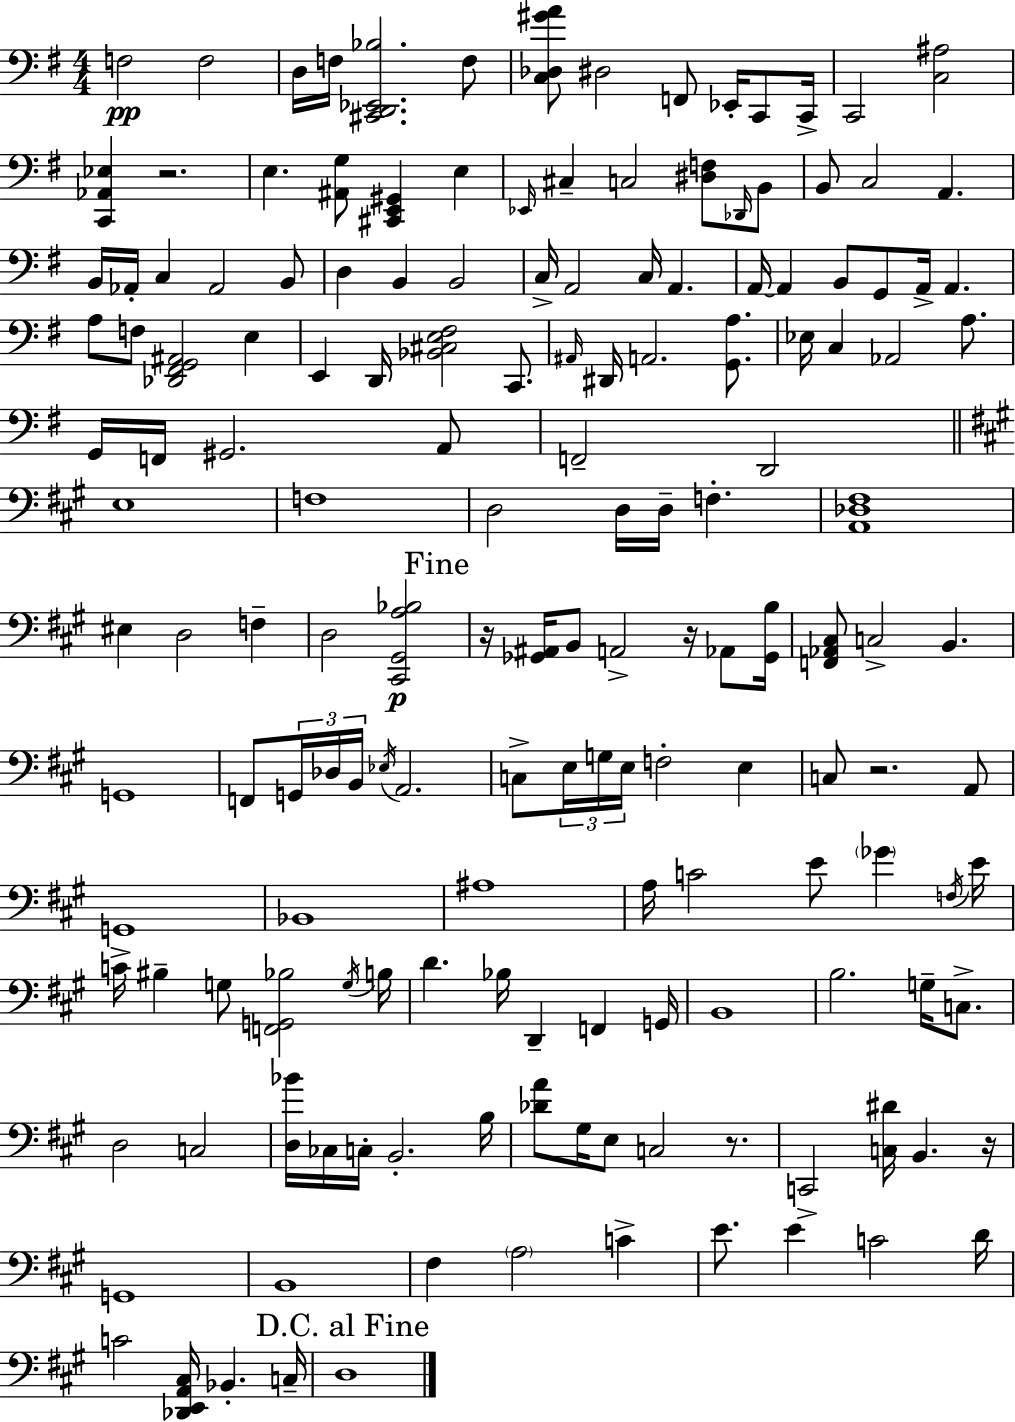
{
  \clef bass
  \numericTimeSignature
  \time 4/4
  \key e \minor
  f2\pp f2 | d16 f16 <cis, d, ees, bes>2. f8 | <c des gis' a'>8 dis2 f,8 ees,16-. c,8 c,16-> | c,2 <c ais>2 | \break <c, aes, ees>4 r2. | e4. <ais, g>8 <cis, e, gis,>4 e4 | \grace { ees,16 } cis4-- c2 <dis f>8 \grace { des,16 } b,8 | b,8 c2 a,4. | \break b,16 aes,16-. c4 aes,2 b,8 | d4 b,4 b,2 | c16-> a,2 c16 a,4. | a,16~ a,4 b,8 g,8 a,16-> a,4. | \break a8 f8 <des, fis, g, ais,>2 e4 | e,4 d,16 <bes, cis e fis>2 c,8. | \grace { ais,16 } dis,16 a,2. <g, a>8. | ees16 c4 aes,2 a8. | \break g,16 f,16 gis,2. a,8 | f,2-- d,2 | \bar "||" \break \key a \major e1 | f1 | d2 d16 d16-- f4.-. | <a, des fis>1 | \break eis4 d2 f4-- | d2 <cis, gis, a bes>2\p | \once \override Score.RehearsalMark.break-visibility = #begin-of-line-invisible \once \override Score.RehearsalMark.self-alignment-X = #RIGHT \mark "Fine" r16 <ges, ais,>16 b,8 a,2-> r16 aes,8 <ges, b>16 | <f, aes, cis>8 c2-> b,4. | \break g,1 | f,8 \tuplet 3/2 { g,16 des16 b,16 } \acciaccatura { ees16 } a,2. | c8-> \tuplet 3/2 { e16 g16 e16 } f2-. e4 | c8 r2. a,8 | \break g,1 | bes,1 | ais1 | a16 c'2 e'8 \parenthesize ges'4 \acciaccatura { f16 } e'16 | \break c'16-> bis4-- g8 <f, g, bes>2 \acciaccatura { g16 } b16 | d'4. bes16 d,4-- f,4 g,16 | b,1 | b2. g16-- c8.-> | \break d2 c2 | <d bes'>16 ces16 c16-. b,2.-. b16 | <des' a'>8 gis16 e8 c2 r8. | c,2-> <c dis'>16 b,4. r16 | \break g,1 | b,1 | fis4 \parenthesize a2 c'4-> | e'8. e'4 c'2 d'16 | \break c'2 <des, e, a, cis>16 bes,4.-. c16-- | d1 | \once \override Score.RehearsalMark.break-visibility = #begin-of-line-invisible \once \override Score.RehearsalMark.self-alignment-X = #RIGHT \mark "D.C. al Fine" \bar "|."
}